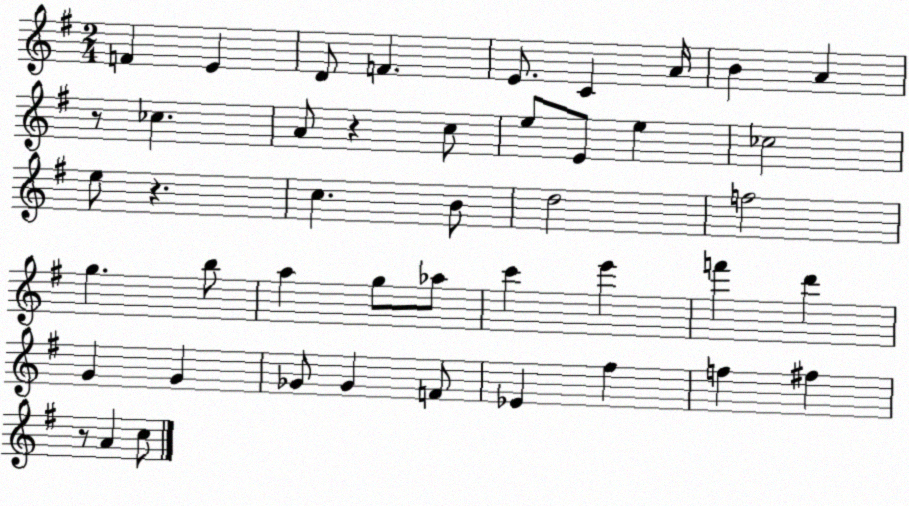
X:1
T:
M:2/4
L:1/8
K:G
=F2 E2 | D =F3 | E3/2 C2 A/2 | B2 A2 |
z _c3 | A z2 c | e E e2 | _c4 |
e z3 | c3 B | d4 | =f4 |
g3 b | a2 g _a | c'2 e'2 | =f'2 d'2 |
G2 G2 | _G _G2 =F | _E2 f2 | =f2 ^f2 |
z A2 c |]